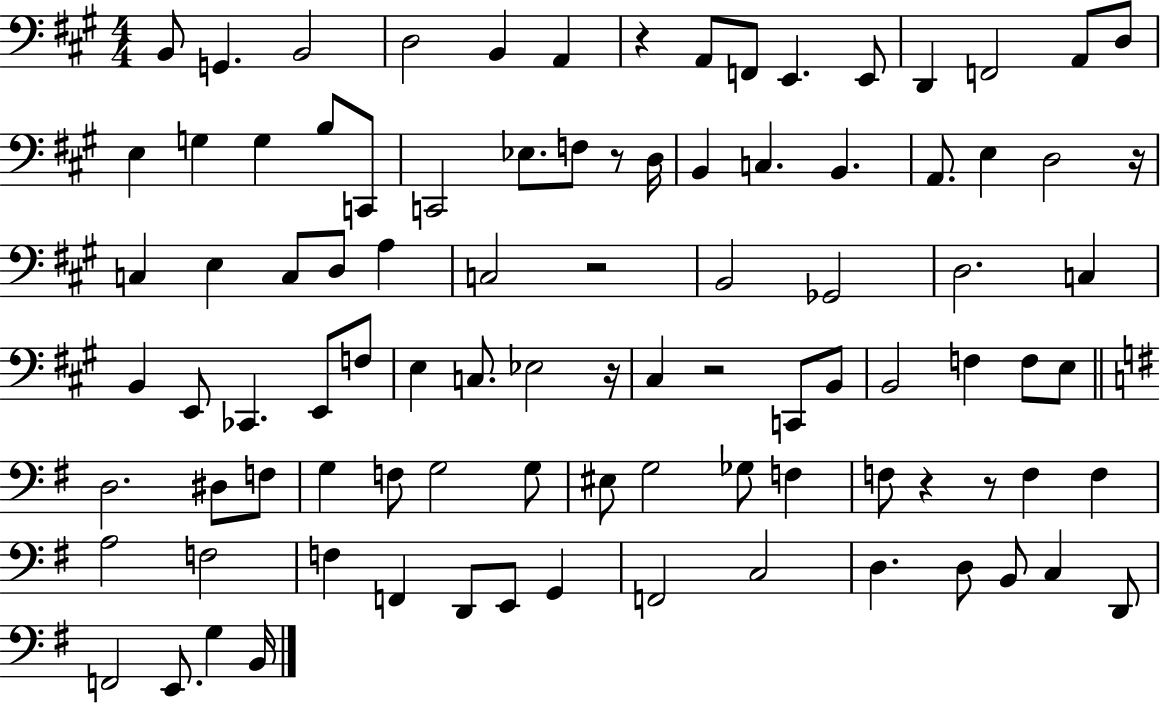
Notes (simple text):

B2/e G2/q. B2/h D3/h B2/q A2/q R/q A2/e F2/e E2/q. E2/e D2/q F2/h A2/e D3/e E3/q G3/q G3/q B3/e C2/e C2/h Eb3/e. F3/e R/e D3/s B2/q C3/q. B2/q. A2/e. E3/q D3/h R/s C3/q E3/q C3/e D3/e A3/q C3/h R/h B2/h Gb2/h D3/h. C3/q B2/q E2/e Cb2/q. E2/e F3/e E3/q C3/e. Eb3/h R/s C#3/q R/h C2/e B2/e B2/h F3/q F3/e E3/e D3/h. D#3/e F3/e G3/q F3/e G3/h G3/e E#3/e G3/h Gb3/e F3/q F3/e R/q R/e F3/q F3/q A3/h F3/h F3/q F2/q D2/e E2/e G2/q F2/h C3/h D3/q. D3/e B2/e C3/q D2/e F2/h E2/e. G3/q B2/s